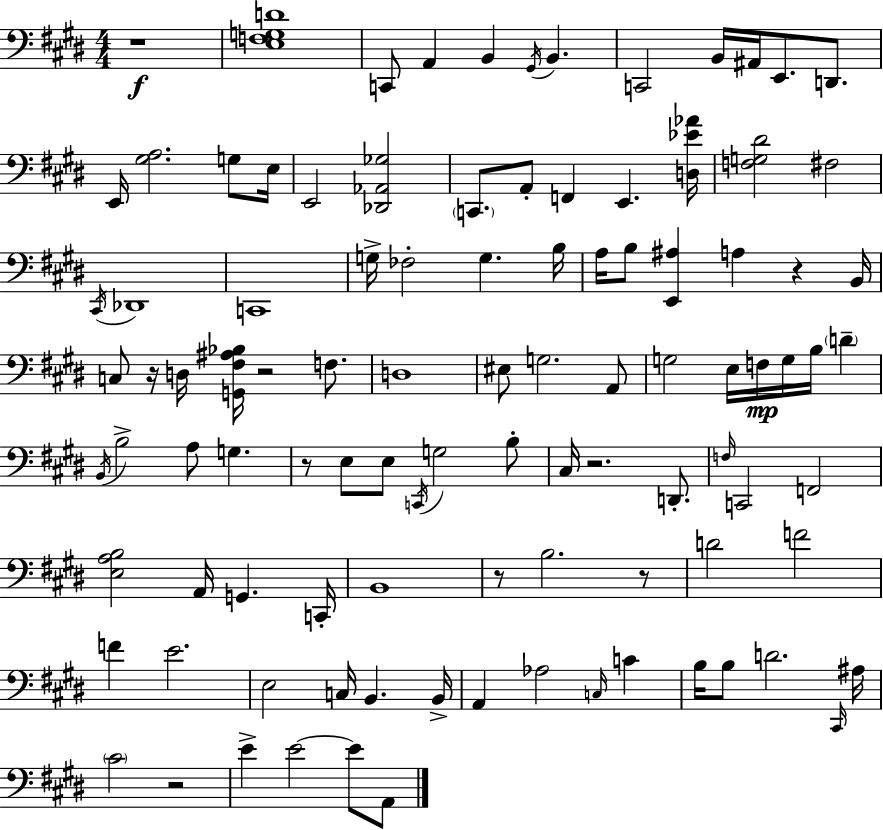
X:1
T:
M:4/4
L:1/8
K:E clef=bass
!f!z8 | [E,=F,=G,=D]8 | =C,, A,,2 B,,2 {/G,,/2} B,,3 | =C,,4 B,,/2 ^A,,/2 E,,3/2 =D,,3/2 |
E,,/2 [G,A,]6 =G, E,/2 | E,,4 [_D,,_A,,_G,]4 | =C,,3/2 .A,, =F,,2 E,,3 [=D,_E_A]/2 | [=F,=G,D]4 ^F,4 |
{/C,,/2} _D,,8 | =C,,8 | !accent!=G,/2 ._F,4 =G,3 B,/2 | A,/2 B, [E,,^A,]2 =A,2 z2 B,,/2 |
=C, z/2 =D,/2 [=G,,F,^A,_B,]/2 z4 =F,3/2 | =D,8 | ^E, =G,6 A,, | =G,4 E,/2 !mp!=F,/2 =G,/2 B,/2 !tenuto!=D2 |
{/B,,/2} !accent!B,4 A, =G,3 | z E, E, {/=C,,/2} =G,4 .B, | C,/2 z6 .=D,,3/2 | {=F,/2} =C,,4 =F,,4 |
[E,A,B,]4 A,,/2 =G,,3 .=C,,/2 | B,,8 | z B,6 z | =D4 =F4 |
=F2 E6 | E,4 =C,/2 B,,3 !accent!B,,/2 | A,,2 _A,4 {=C,/2} =C2 | B,/2 B, =D6 {C,,/2} ^A,/2 |
C4 z4 | !accent!E2 E4- E A,, |]